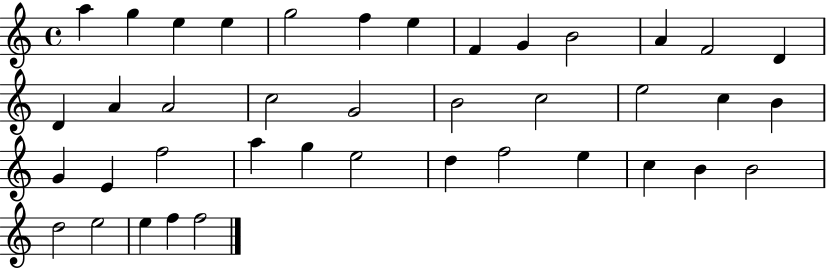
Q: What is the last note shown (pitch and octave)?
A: F5